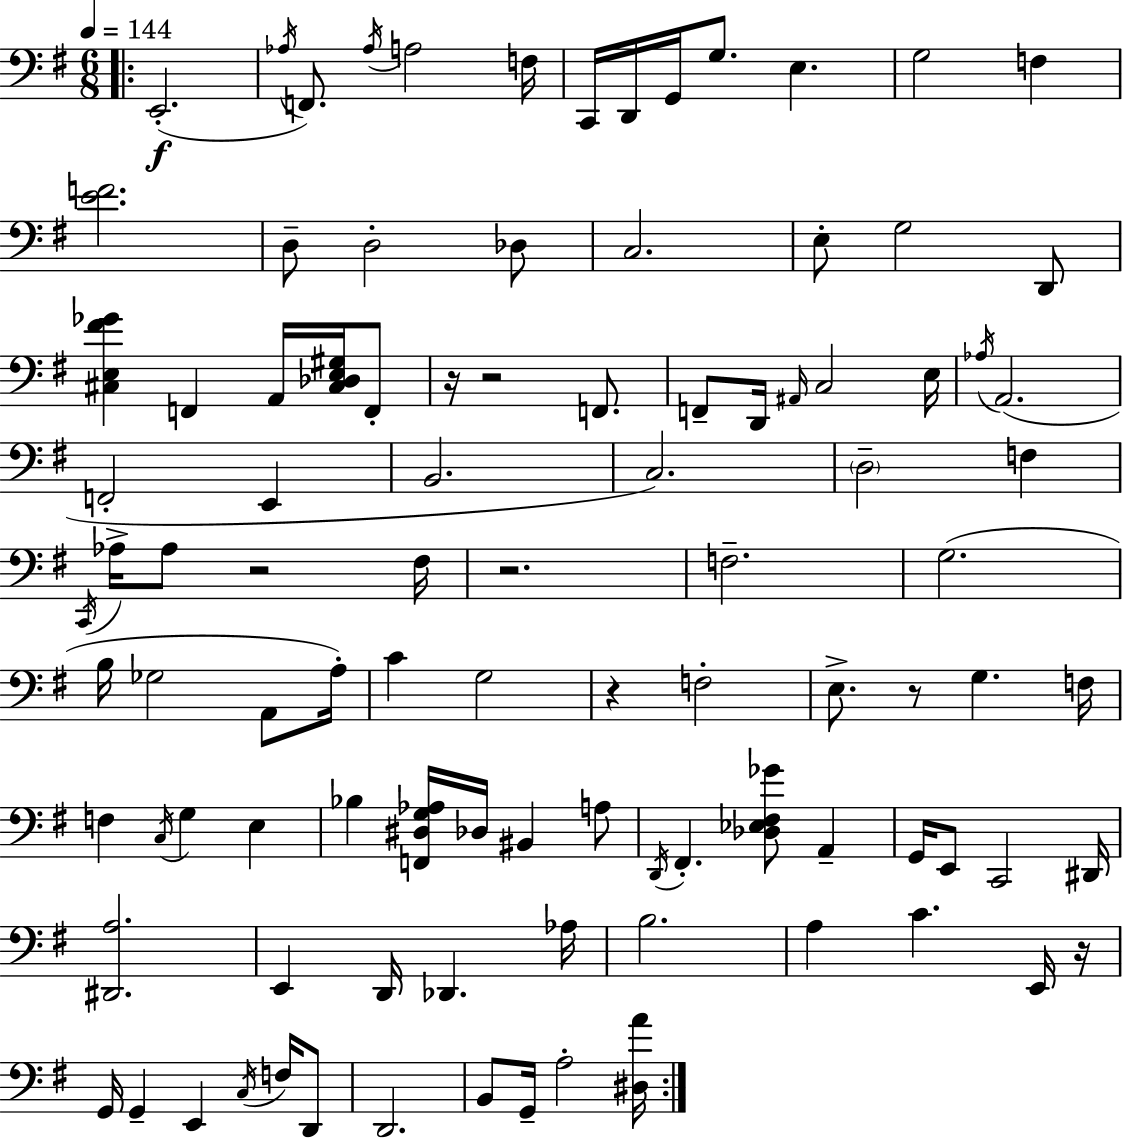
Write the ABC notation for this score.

X:1
T:
M:6/8
L:1/8
Q:1/4=144
K:Em clef=bass
|: (!f!.E,,6 | {/_A,/2} =F,,3/2) {/_A,/2} =A,4 =F,/2 | C,,/2 D,,/2 G,,/2 G,3/2 E,3 | G,4 =F,2 |
[E=F]6 | !tenuto!D, .D,4 _D, | C,6 | .E, G,4 D,, |
[^C,E,F_G]2 =F,,2 A,,/2 [^C,_D,E,^G,]/2 .=F,, | z/2 z4 =F,,3/2 | !tenuto!=F,, D,,/2 {^A,,/2} C,4 E,/2 | {/_A,/2} (=A,,6 |
.=F,,4 E,,2 | B,,6 | C,6) | !tenuto!D,4 =F,2 |
{/C,,/2} !accent!_A,/2 _A, z4 F,/2 | z6 | !tenuto!=F,6 | (G,6 |
B,/2 _G,4 A,, .A,/2) | C2 G,4 | z2 .=F,4 | !accent!E,3/2 z G,3 =F,/2 |
=F,2 {/C,/2} G,2 E,2 | _B,2 [=F,,^D,G,_A,]/2 _D,/2 ^B,,2 =A, | {/D,,/2} .F,,3 [_D,_E,F,_G] !tenuto!A,,2 | G,,/2 E,, C,,4 ^D,,/2 |
[^D,,A,]6 | E,,2 D,,/2 _D,,3 _A,/2 | B,6 | A,2 C3 E,,/2 z/2 |
G,,/2 !tenuto!G,,2 E,,2 {/C,/2} =F,/2 D,, | D,,6 | B,, !tenuto!G,,/2 .A,4 [^D,A]/2 :|